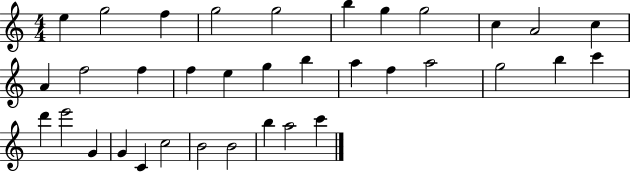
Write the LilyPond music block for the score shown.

{
  \clef treble
  \numericTimeSignature
  \time 4/4
  \key c \major
  e''4 g''2 f''4 | g''2 g''2 | b''4 g''4 g''2 | c''4 a'2 c''4 | \break a'4 f''2 f''4 | f''4 e''4 g''4 b''4 | a''4 f''4 a''2 | g''2 b''4 c'''4 | \break d'''4 e'''2 g'4 | g'4 c'4 c''2 | b'2 b'2 | b''4 a''2 c'''4 | \break \bar "|."
}